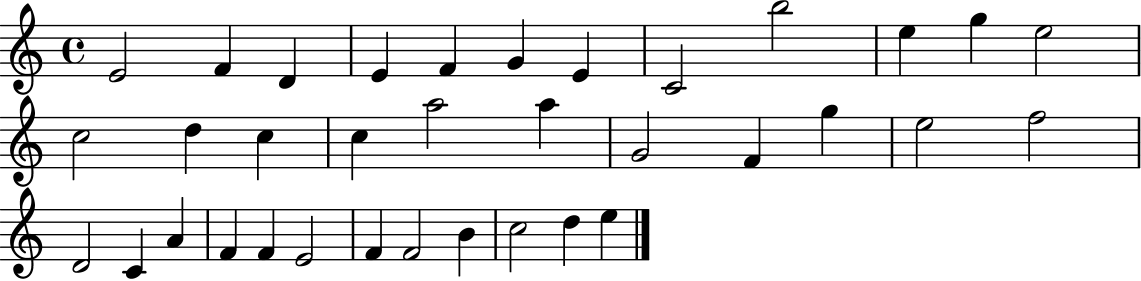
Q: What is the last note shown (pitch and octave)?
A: E5